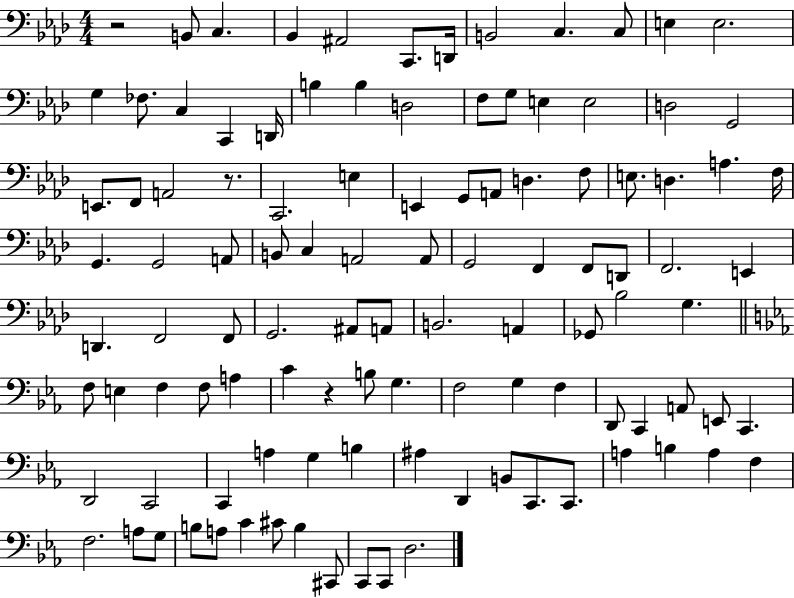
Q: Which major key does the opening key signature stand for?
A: Ab major